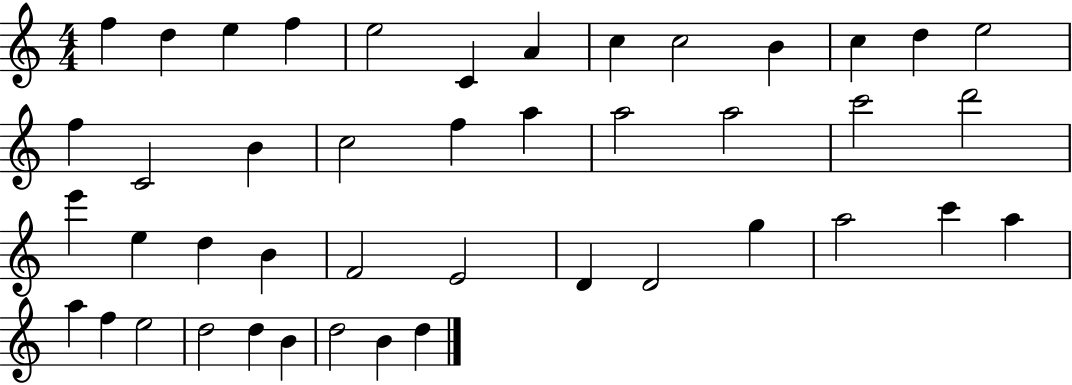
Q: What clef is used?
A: treble